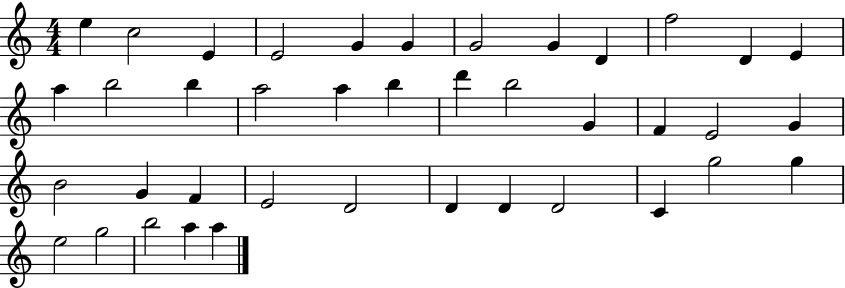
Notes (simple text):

E5/q C5/h E4/q E4/h G4/q G4/q G4/h G4/q D4/q F5/h D4/q E4/q A5/q B5/h B5/q A5/h A5/q B5/q D6/q B5/h G4/q F4/q E4/h G4/q B4/h G4/q F4/q E4/h D4/h D4/q D4/q D4/h C4/q G5/h G5/q E5/h G5/h B5/h A5/q A5/q